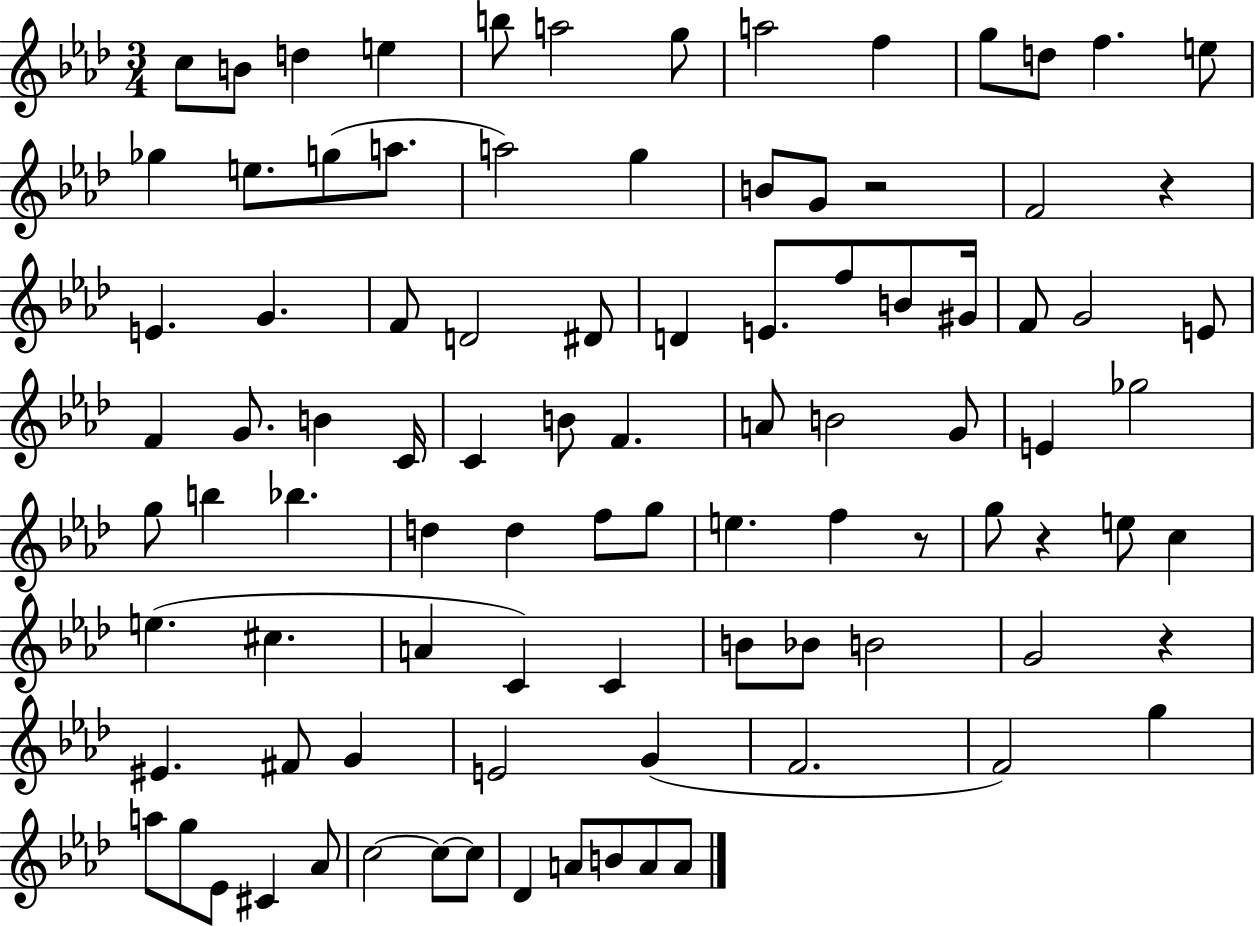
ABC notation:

X:1
T:
M:3/4
L:1/8
K:Ab
c =B =d2 =e2 | =b =a4 g | =a4 f2 | g =d f3 =e |
_g2 =e3/2 (=g =a3/2 | =a4) g2 | =B G z4 | F4 z2 |
=E3 G3 | F =D4 ^D | =D2 =E3/2 f =B ^G/2 | F G4 =E |
F2 G3/2 =B2 C/2 | C2 =B F3 | =A =B4 G | =E2 _g4 |
g =b2 _b3 | =d2 =d2 f g | =e3 f2 z | g z2 =e c2 |
(=e3 ^c3 | =A2 C2) C2 | =B _B =B4 | G4 z2 |
^E3 ^F G2 | =E4 (G2 | F6 | F4) g2 |
=a g E ^C2 _A | c4- c- c | D2 =A =B =A =A |]